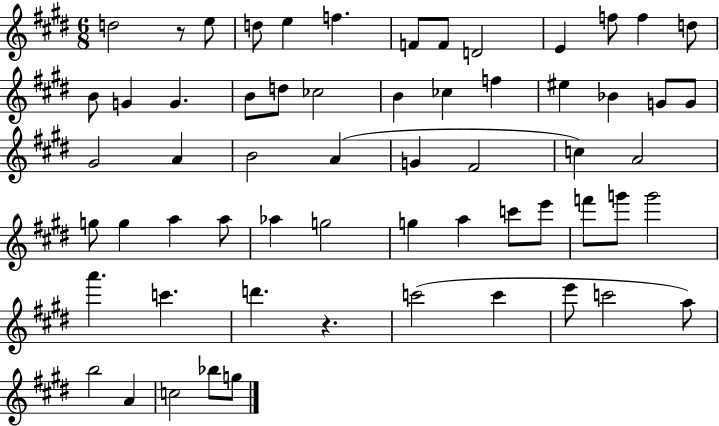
X:1
T:
M:6/8
L:1/8
K:E
=d4 z e | =d e2 =f3 | =F =F =D4 | E2 =f =f2 =d |
B =G2 =G3 | B =d _c4 | B2 _c2 =f2 | ^e2 _B2 =G =G |
G4 A2 | B4 (A2 | =G2 F4 | =c2) A4 |
=g =g2 a2 a | _a2 =g4 | =g2 a2 =c' e' | =f' =g' =g'4 |
a'3 =c'3 | =d'3 z3 | (=c'4 =c'2 | e' =c'4 a) |
b4 A2 | =c4 _b =g |]